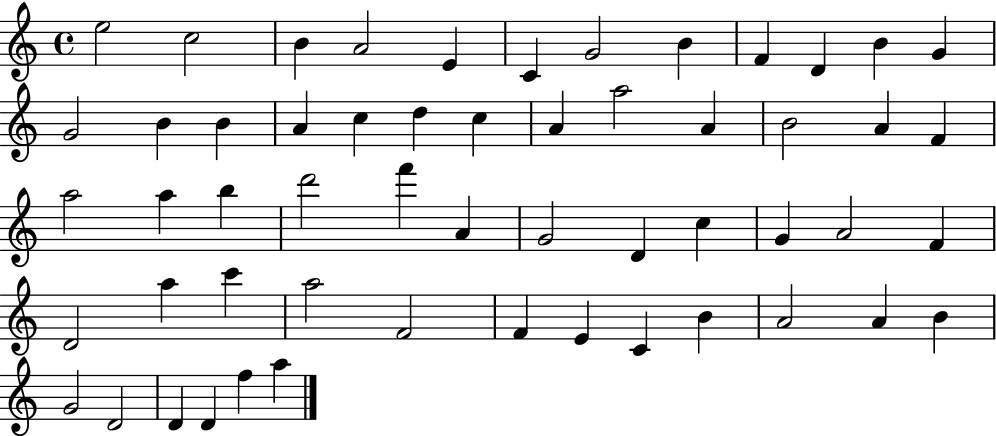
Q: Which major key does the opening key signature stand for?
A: C major